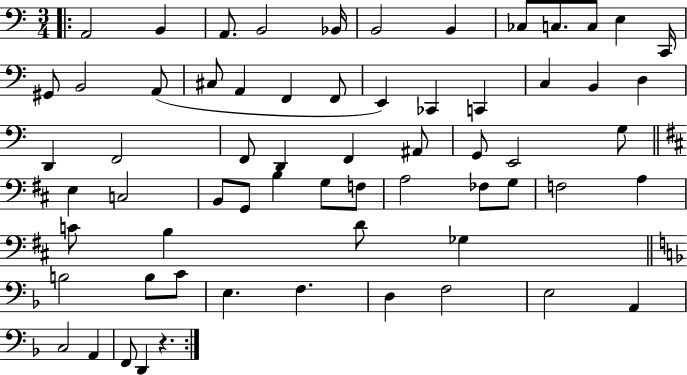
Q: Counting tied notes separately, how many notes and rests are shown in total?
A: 64